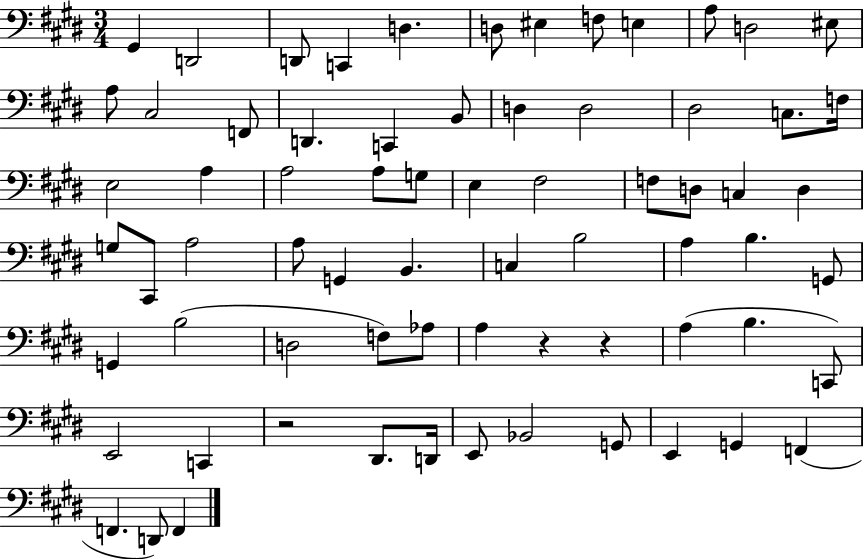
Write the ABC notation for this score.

X:1
T:
M:3/4
L:1/8
K:E clef=bass
G,,2 =D,,4 | =D,, =C,,2 =D,3 | =D, ^E,2 =F, =E,2 | A, =D,4 ^E, |
A, C,4 =F,, | =D,,3 =C,,2 B,, | =D,2 =D,4 | D,4 =C,3/2 =F,/2 |
E,4 A,2 | A,4 A, =G, | E,2 F,4 | =F, =D, =C,2 =D,2 |
=G, C,, A,4 | A, =G,,2 B,,3 | =C,2 B,4 | A,2 B,3 =G,, |
=G,,2 (B,4 | =D,4 =F,) _A, | A,2 z2 z2 | (A,2 B,3 =C,,) |
E,,4 =C,,2 | z4 D,,3/2 =D,,/2 | E,, _B,,4 =G,, | E,,2 =G,,2 (=F,,2 |
=F,,3 =D,,) =F,,2 |]